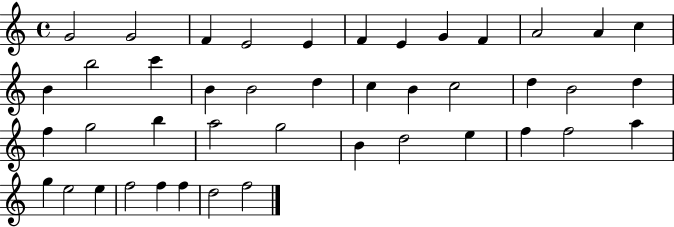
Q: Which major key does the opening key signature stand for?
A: C major